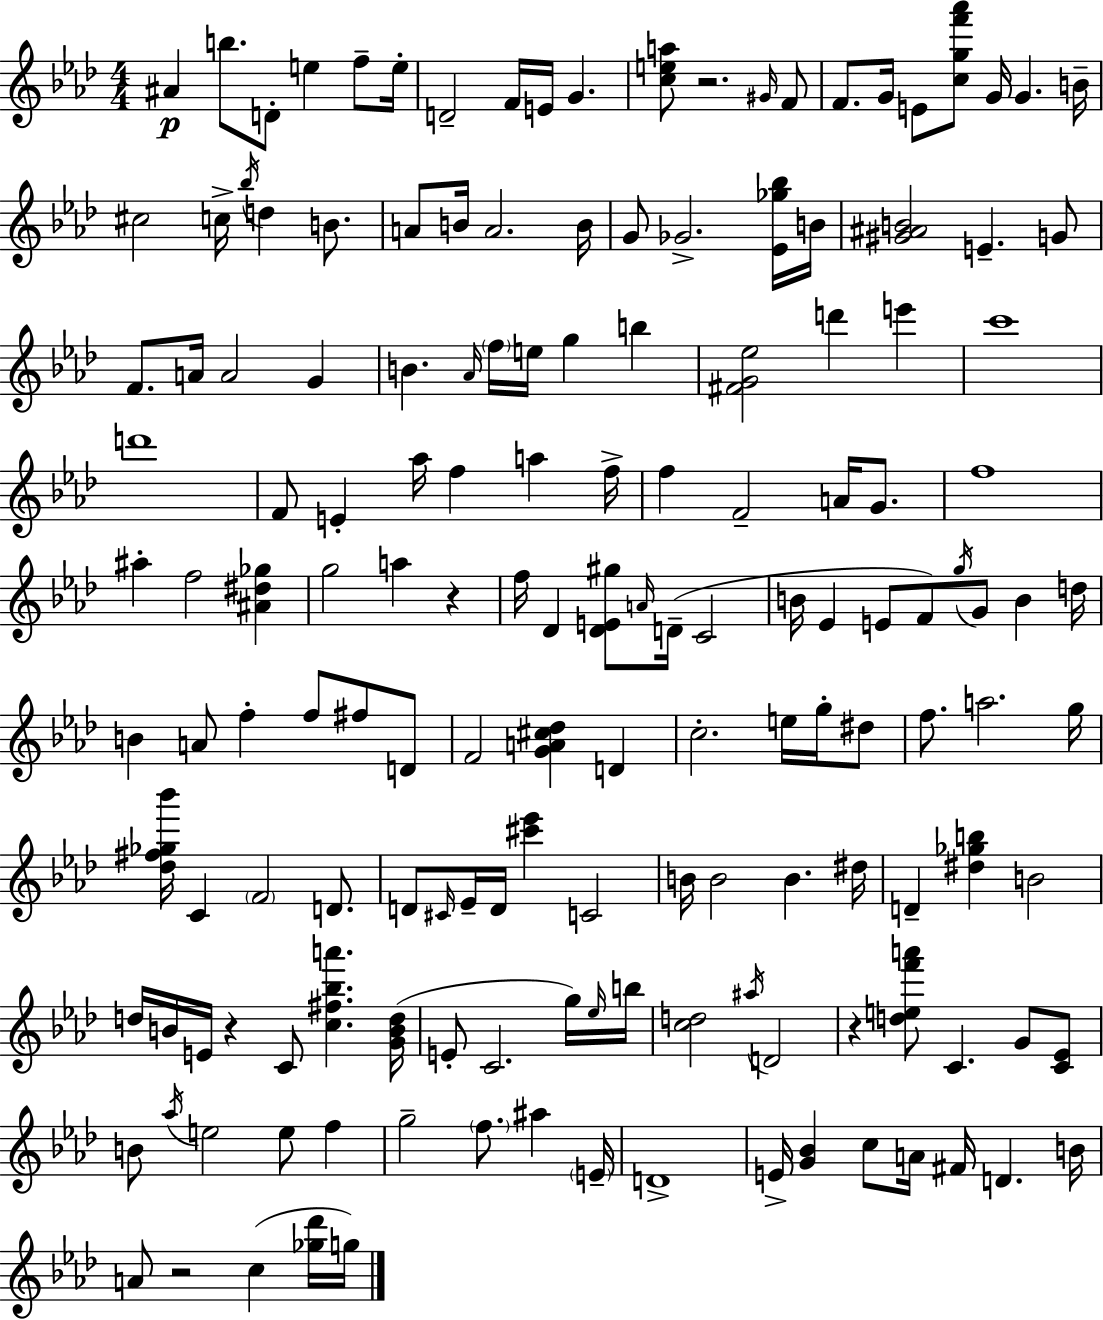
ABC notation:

X:1
T:
M:4/4
L:1/8
K:Fm
!p!^A2 =b3/2 .=D =e2 !tenuto!f .=e/2 | !tenuto!=D4 F/2 =E/2 G3 | [c=e=a] z6 {^G/2} F | F3/2 G/2 =E [cgf'a'] G/2 G3 !tenuto!=B/2 |
^c4 !accent!=c/2 {/b/2} =d2 =B3/2 | =A =B/2 =A6 =B/2 | G !accent!_G6 [E_gb]/2 =B/2 | [^G^A=B]4 !tenuto!=E3 =G |
F3/2 =A/2 =A4 G2 | =B3 {A/2} f/2 =e/2 g2 =b2 | [^FGe]4 =d'2 =e'2 | c'8 |
=d'8 | F .=E2 a/2 f2 =a2 !accent!f/2 | f2 !tenuto!F4 =A/2 G3/2 | f8 |
.^a2 f4 [^A^d_g]2 | g4 =a2 z2 | f/2 D2 [D=E^g] {=A/2} (!tenuto!=D/2 C4 | =B/2 E2 =E F) {/g/2} G =B2 =d/2 |
=B2 =A .f2 f ^f =D | F4 [G=A^cd]2 =D2 | .c6 =e/2 .g/2 ^d | f3/2 =a6 g/2 |
[d^f_gb']/2 C2 =F4 =D3/2 | =D {^C/2} !tenuto!E/2 =D/2 [^c'e']2 =C4 | =B/2 =B4 =B3 ^d/2 | !tenuto!=D2 [^d_g=b]2 =B4 |
=d/2 =B/2 =E/2 z2 C [c^f_b=a']3 ([G=B=d]/2 | .=E C6 g/2) {_e/2} =b/2 | [c=d]4 {/^a/2} =D4 | z2 [=d=ef'=a'] C3 G [C_E] |
=B {/a/2} =e4 =e f2 | !tenuto!g4 f3/2 ^a2 !tenuto!=E/2 | !accent!=D8 | !accent!=E/2 [GB]2 c =A/2 ^F/2 =D3 =B/2 |
=A z4 (c2 [_gd']/2 =g/2) |]